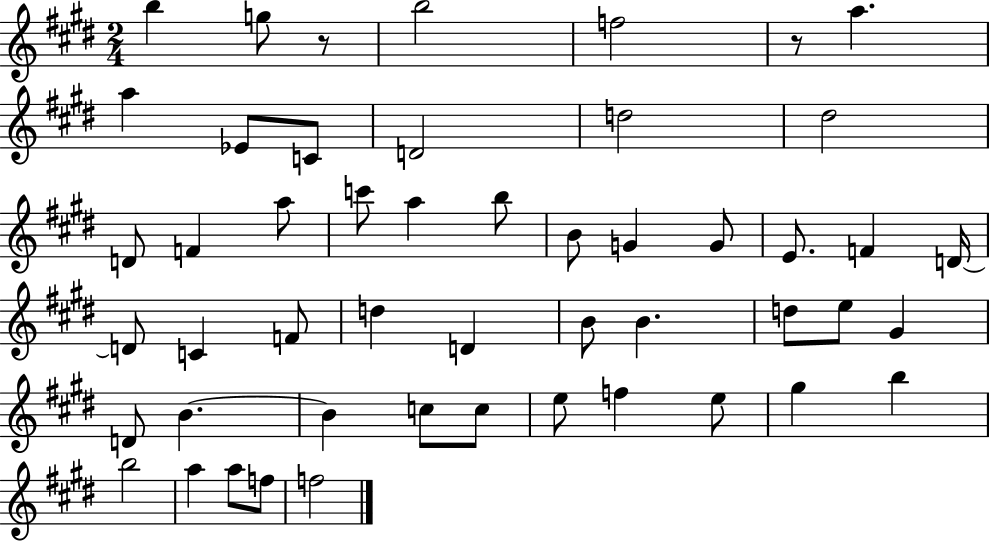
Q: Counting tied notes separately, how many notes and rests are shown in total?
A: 50